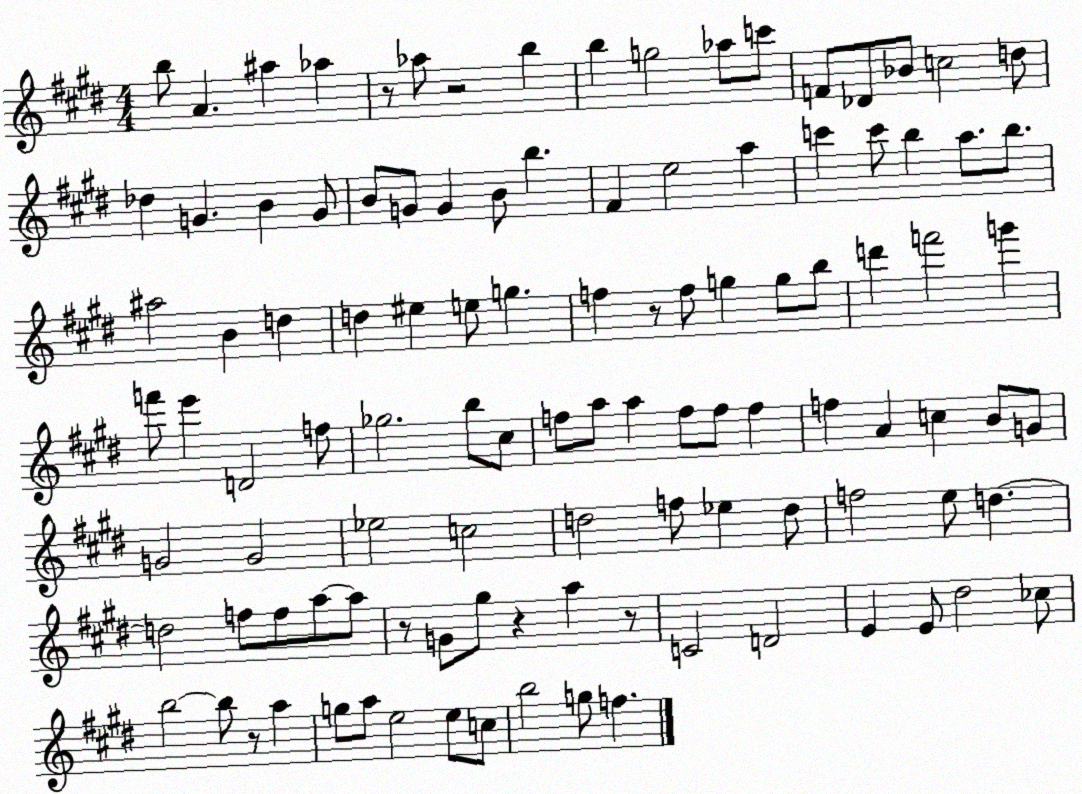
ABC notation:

X:1
T:
M:4/4
L:1/8
K:E
b A3 ^a2 _a2 | z _a z4 b2 | b2 =g4 _a =c' | =F _D _B =c4 =d |
_d2 =G3 B2 =G | B =G =G2 B b3 | F2 e4 a2 | =c'2 =c' b2 a3/2 b3/2 |
^a4 B2 =d2 | =d2 ^e2 =e =g3 | =f2 z =f =g2 =g b | =d'2 =f'4 =g'2 |
=f' e'2 =D4 =f | _g6 b c | =f a a2 =f =f =f2 | =f2 A2 =c2 B =G |
=G4 =G4 | _e4 =c4 | =d4 =f _e2 =d | =f4 e =d3- |
=d4 =f =f a- a | z =G ^g z2 a2 z | =C4 =D4 | E2 E d4 _c |
b4- b z a2 | =g a e4 e =c | b4 =g =f3 |]